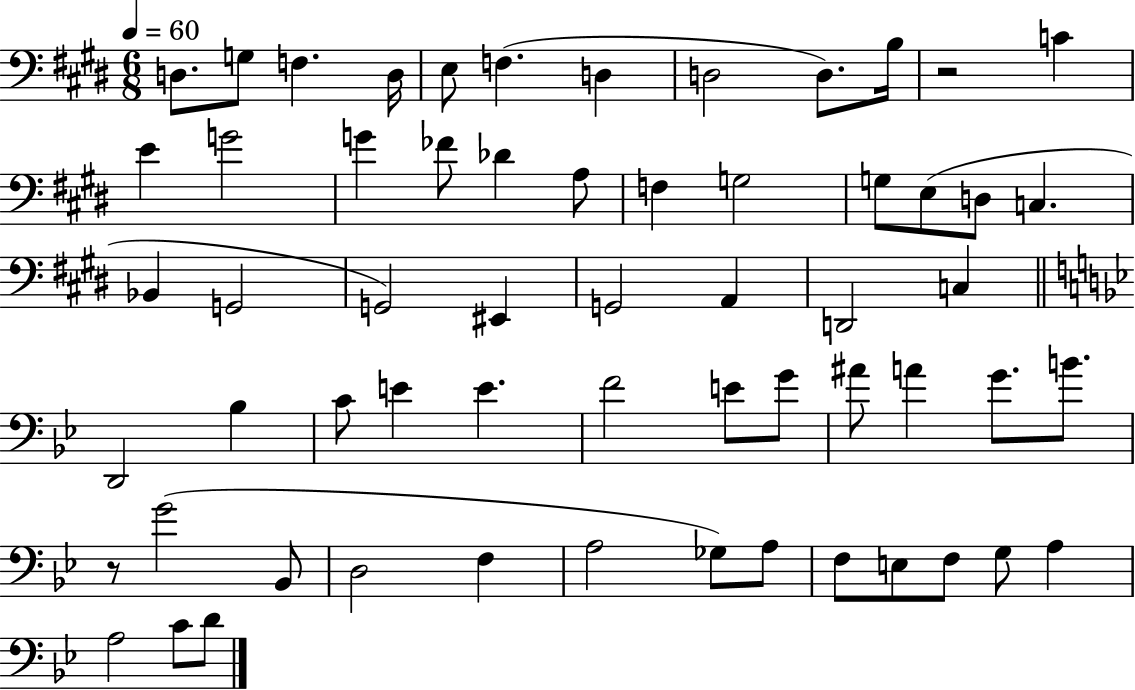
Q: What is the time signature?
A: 6/8